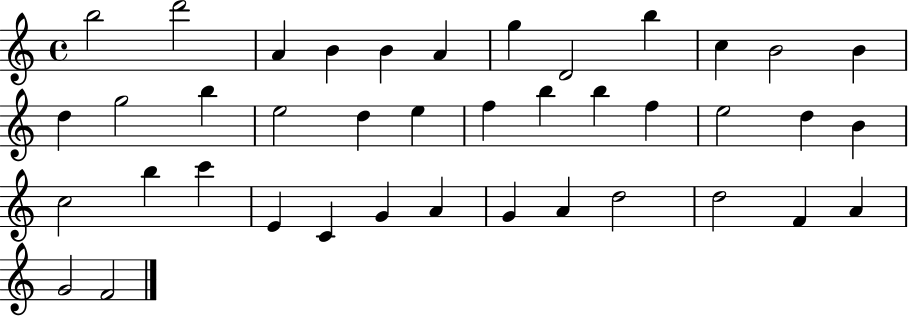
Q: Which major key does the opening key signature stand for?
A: C major